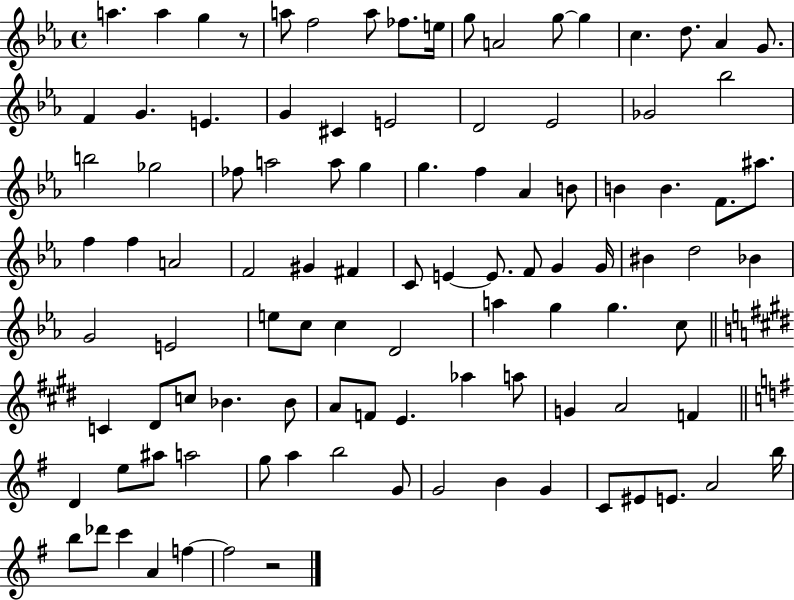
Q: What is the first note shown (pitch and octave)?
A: A5